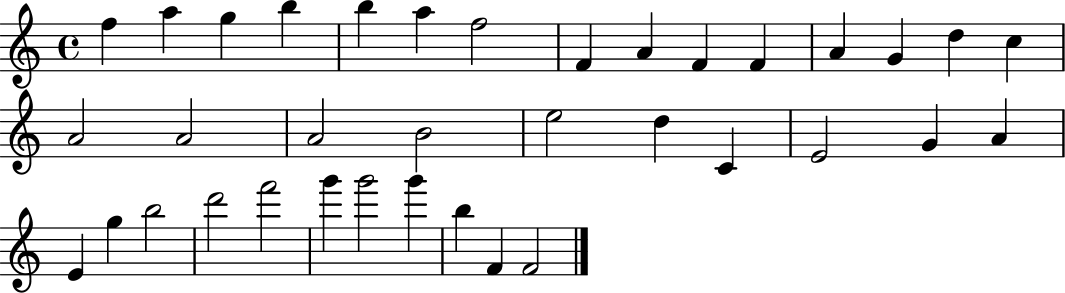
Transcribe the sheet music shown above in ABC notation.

X:1
T:
M:C
L:1/8
K:C
f2 a2 g2 b2 | b2 a2 f4 | F2 A2 F2 F2 | A2 G2 d2 c2 |
A4 A4 | A4 B4 | e4 d2 C2 | E4 G2 A2 |
E2 g2 b4 | d'4 f'4 | g'2 g'4 g'2 | b2 F2 F4 |]